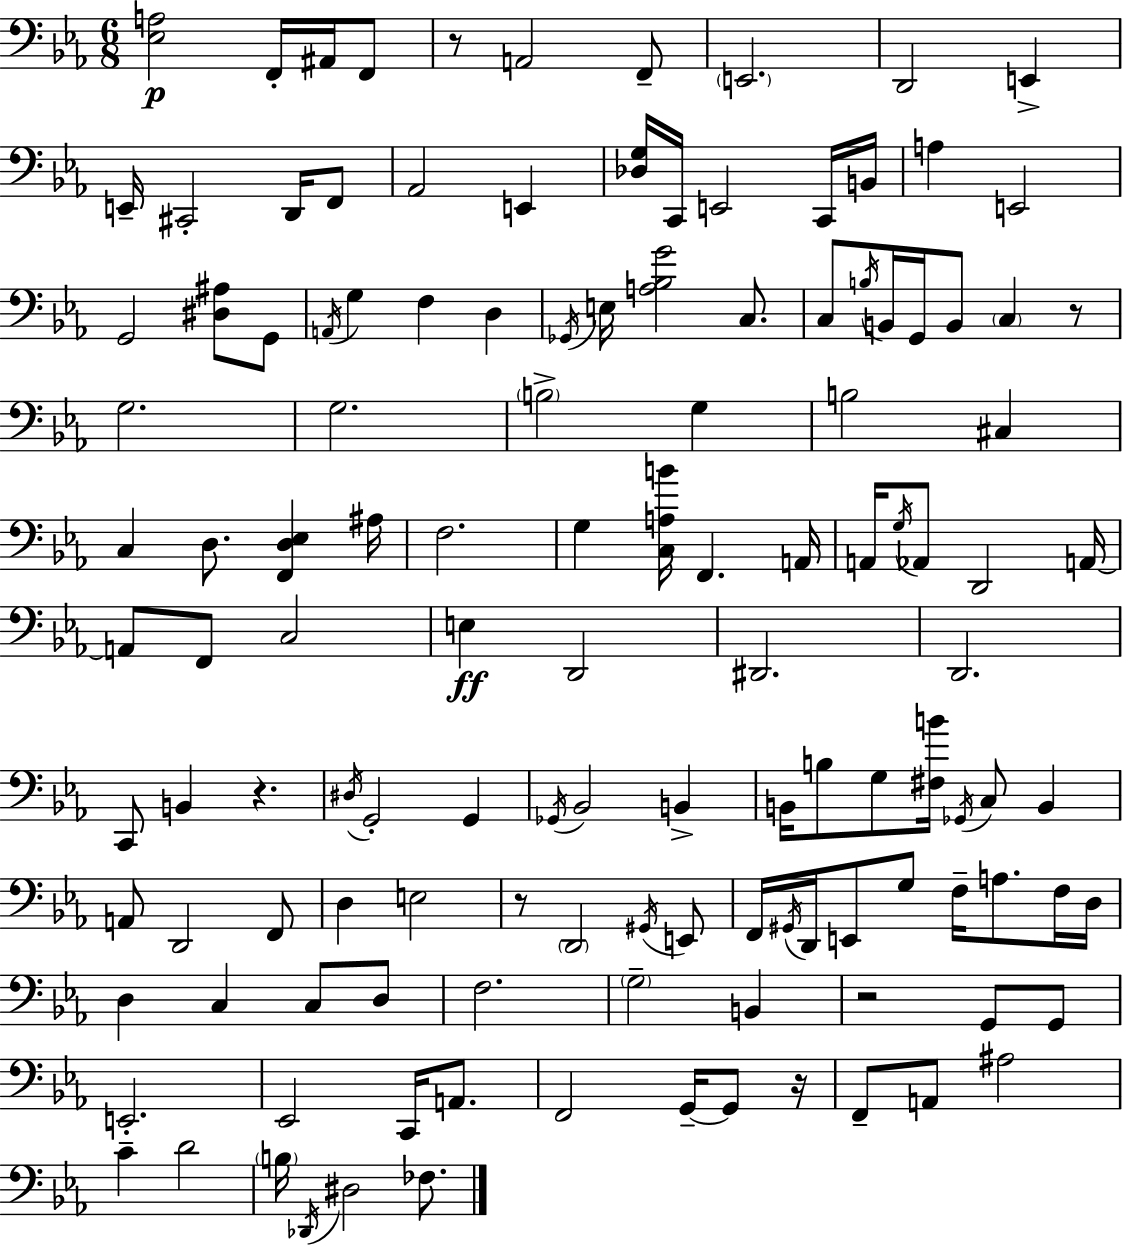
X:1
T:
M:6/8
L:1/8
K:Cm clef=bass
!p![E,=A,]4 .F,,/2 ^A,,/2 F,, | z =A,,4 !tenuto!F,, | =E,,6 | D,,4 !accent!=E,,2 |
!tenuto!=E,,/2 .^C,,4 D,,/2 F,, | A,,4 =E,,2 | [_D,G,]/2 C,,/2 =E,,4 C,,/2 =B,,/2 | =A,2 =E,,4 |
G,,4 [^D,^A,] G,, | {/=A,,/2} G,2 F,2 D,2 | {/_G,,/2} =E,/2 [=A,B,=G]4 C,3/2 | C, {/=B,/2} =B,,/2 G,,/2 =B,, C,2 z |
G,6 | G,6 | !accent!=B,4 G,2 | =B,4 ^C,2 |
C,2 D,3/2 [F,,D,E,]2 ^A,/2 | F,6 | G,2 [C,=A,=B]/2 F,,3 =A,,/2 | =A,,/2 {/G,/2} _A,, D,,4 =A,,/2- |
=A,, F,, C,4 | !ff!=E,2 D,,4 | ^D,,6 | D,,6 |
C,, =B,,2 z3 | {/^D,/2} .G,,4 G,,2 | {/_G,,/2} B,,4 !accent!=B,,2 | =B,,/2 =B, G, [^F,=B]/2 {/_G,,/2} C, =B,,2 |
=A,, D,,4 F,, | D,2 =E,4 | z D,,4 {/^G,,/2} =E,, | F,,/2 {/^G,,/2} D,,/2 =E,, =G, !tenuto!F,/2 =A,3/2 F,/2 D,/2 |
D,2 C,2 C, D, | F,6 | !tenuto!G,4 =B,,2 | z4 G,, G,, |
.=E,,6 | E,,4 C,,/2 =A,,3/2 | F,,4 !tenuto!G,,/2- G,, z/2 | !tenuto!F,, =A,, ^A,4 |
!tenuto!C2 D4 | =B,/2 {/_D,,/2} ^D,4 _F,3/2 |]